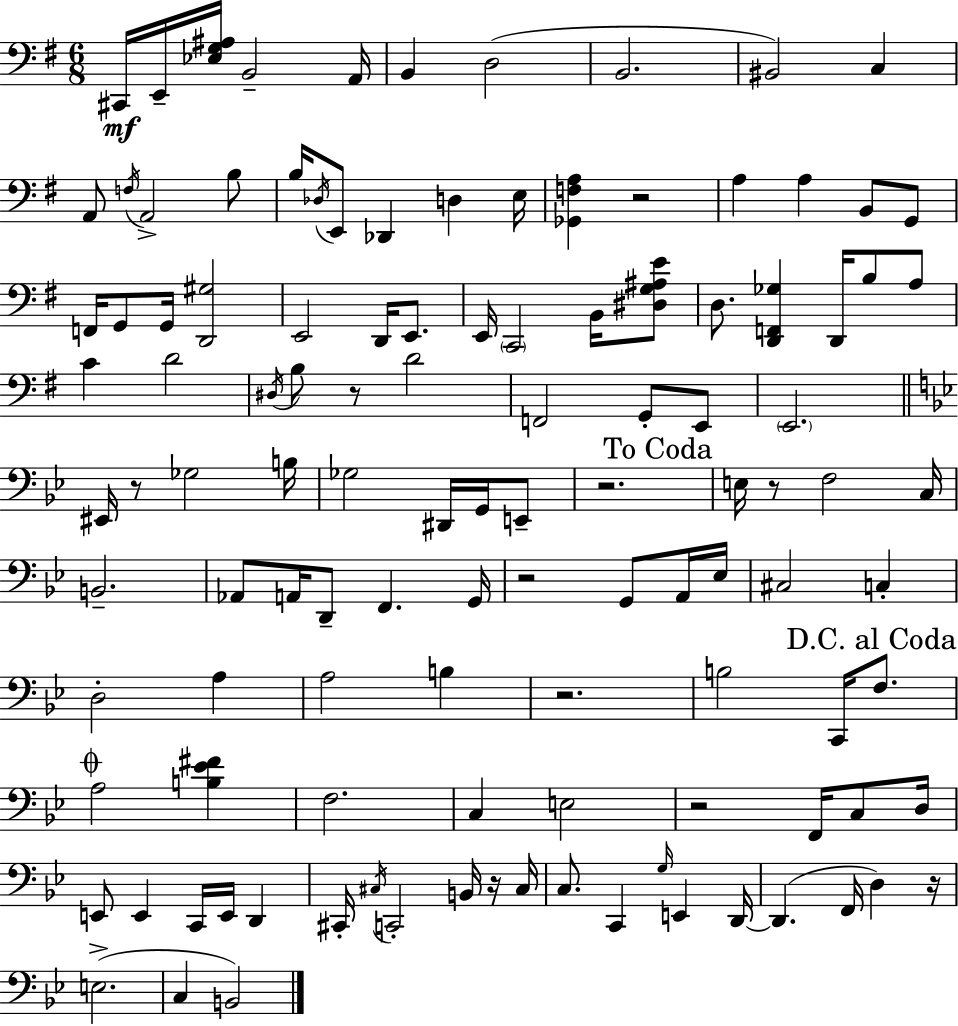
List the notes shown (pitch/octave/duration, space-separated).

C#2/s E2/s [Eb3,G3,A#3]/s B2/h A2/s B2/q D3/h B2/h. B#2/h C3/q A2/e {F3/s} A2/h B3/e B3/s {Db3/s} E2/e Db2/q D3/q E3/s [Gb2,F3,A3]/q R/h A3/q A3/q B2/e G2/e F2/s G2/e G2/s [D2,G#3]/h E2/h D2/s E2/e. E2/s C2/h B2/s [D#3,G3,A#3,E4]/e D3/e. [D2,F2,Gb3]/q D2/s B3/e A3/e C4/q D4/h {D#3/s} B3/e R/e D4/h F2/h G2/e E2/e E2/h. E#2/s R/e Gb3/h B3/s Gb3/h D#2/s G2/s E2/e R/h. E3/s R/e F3/h C3/s B2/h. Ab2/e A2/s D2/e F2/q. G2/s R/h G2/e A2/s Eb3/s C#3/h C3/q D3/h A3/q A3/h B3/q R/h. B3/h C2/s F3/e. A3/h [B3,Eb4,F#4]/q F3/h. C3/q E3/h R/h F2/s C3/e D3/s E2/e E2/q C2/s E2/s D2/q C#2/s {C#3/s} C2/h B2/s R/s C#3/s C3/e. C2/q {G3/s} E2/q D2/s D2/q. F2/s D3/q R/s E3/h. C3/q B2/h